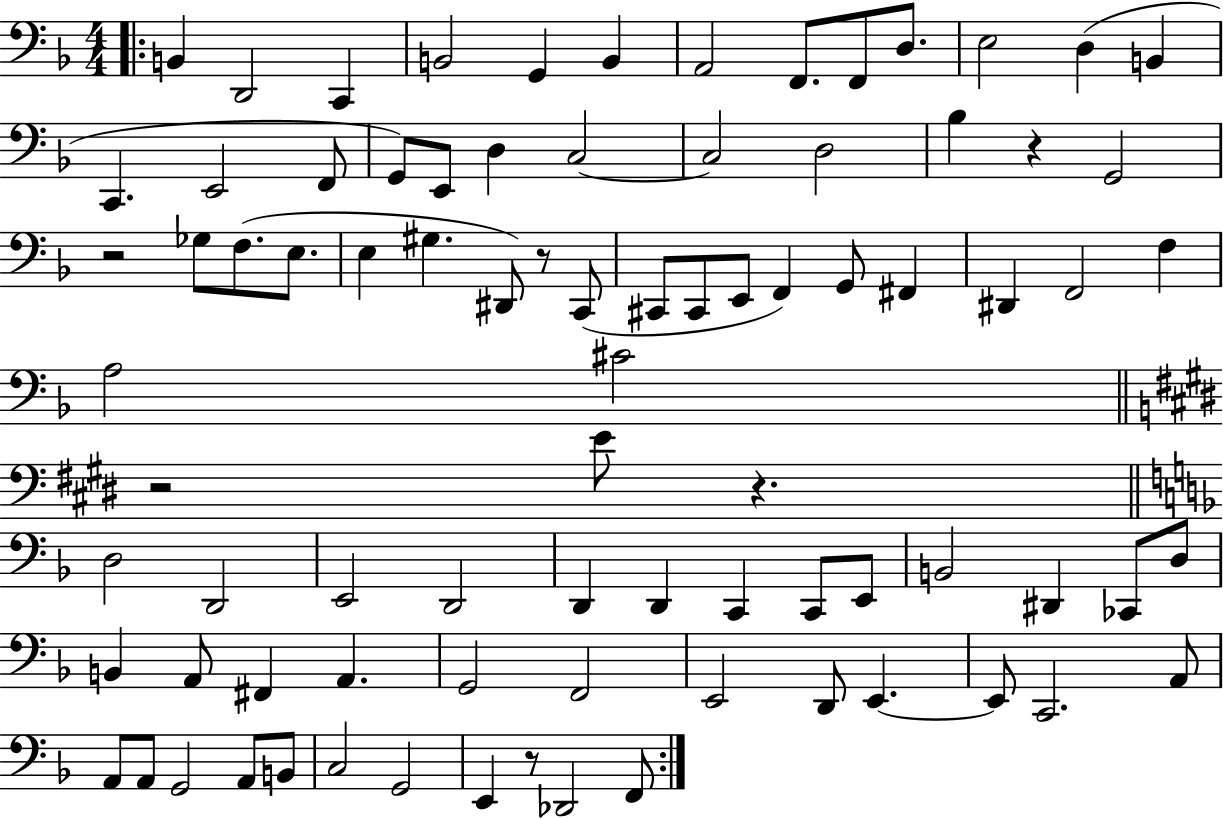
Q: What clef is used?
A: bass